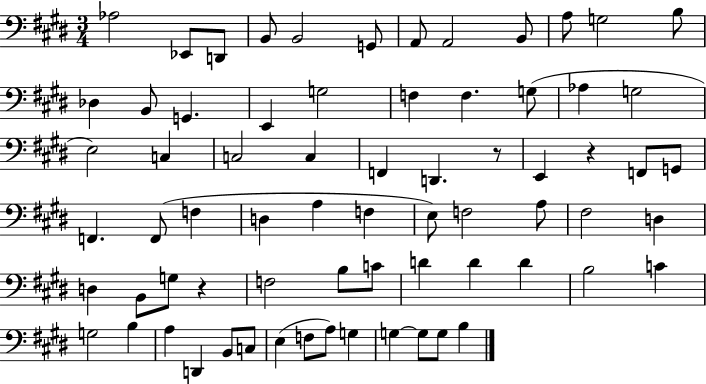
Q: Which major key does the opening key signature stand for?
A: E major